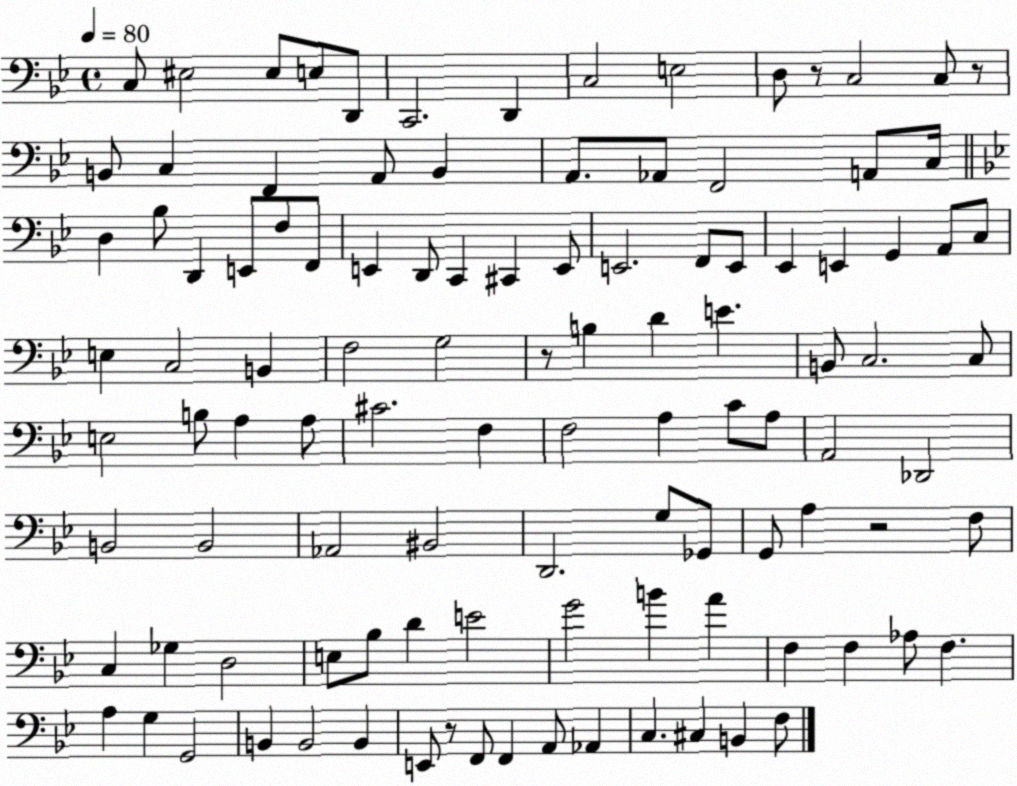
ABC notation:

X:1
T:
M:C
L:1/8
Q:1/4=80
K:Bb clef=bass
C, ^E,4 ^E, =E, D,, | C,,6 D,,2 | C,4 =E,4 | D, z C,4 C, z |
=B,, C,2 F,,2 A,, =B,,2 | A,,3/2 _A,, F,,4 =A,, C,/2 ||
K:Bb clef=bass
D,2 B, D,,2 =E,, F, F,, | =E,,2 D,, C,,2 ^C,,2 =E,, | =E,,6 F,, =E,, | E,,2 =E,,2 G,,2 A,, C, |
=E,2 C,4 =B,,2 | F,4 G,4 | z =B,2 D2 =E3 | =B,, C,6 C, |
=E,4 =B, A,2 A, | ^C6 F,2 | F,4 A,2 C A, | A,,4 _D,,4 |
=B,,4 =B,,4 | _A,,4 ^B,,4 | D,,6 G, _G,, | G,, A,2 z4 F, |
C,2 _G,2 D,4 | =E, B, D2 =E4 | G4 =B2 A2 | F,2 F,2 _A, F,3 |
A,2 G,2 G,,4 | =B,,2 =B,,4 =B,,2 | =E,, z F,, F,,2 A,, _A,,2 | C,3 ^C,2 =B,,2 F, |]